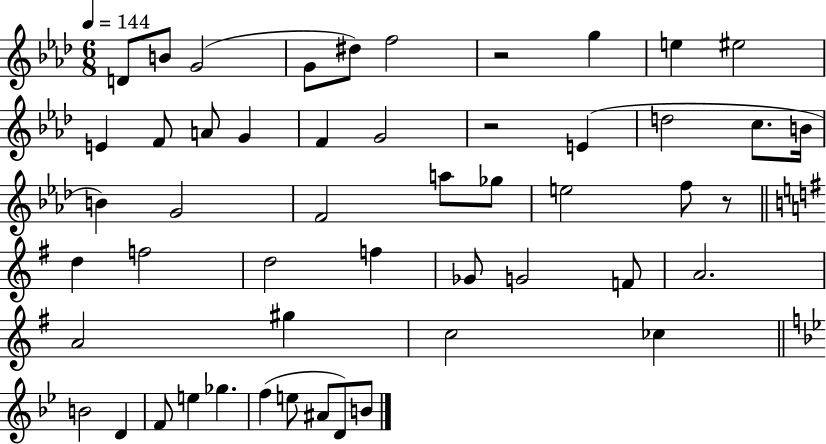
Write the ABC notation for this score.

X:1
T:
M:6/8
L:1/8
Q:1/4=144
K:Ab
=D =B (G4 | G ^d) f4 | z4 g2 | =e2 ^e4 |
=E2 F =A G2 | F2 G4 | z4 (=E2 | =d4 c3/2 =B/2 |
=B2) G4 | F4 =a _g | =e4 f z ||
K:Em
d2 =f4 | d4 =f2 | _G =G4 =F | A6 |
A4 ^g2 | c4 _c2 ||
K:Gm
=B4 D2 | F =e2 _g3 | (f2 =e ^A D) =B |]